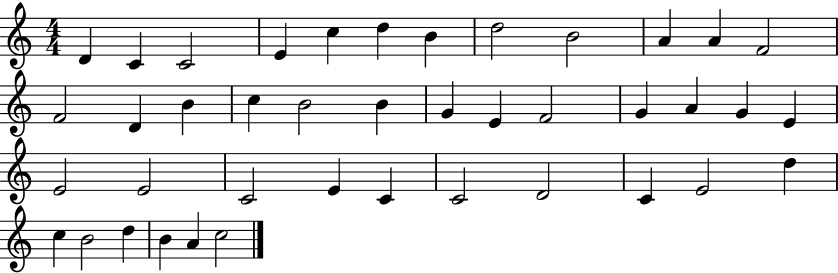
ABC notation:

X:1
T:
M:4/4
L:1/8
K:C
D2 C2 C4 | E2 c2 d2 B2 | d4 B4 | A2 A2 F4 |
F4 D2 B2 | c2 B4 B2 | G2 E2 F4 | G2 A2 G2 E2 |
E4 E4 | C4 E2 C2 | C4 D4 | C2 E4 d2 |
c2 B4 d2 | B2 A2 c4 |]